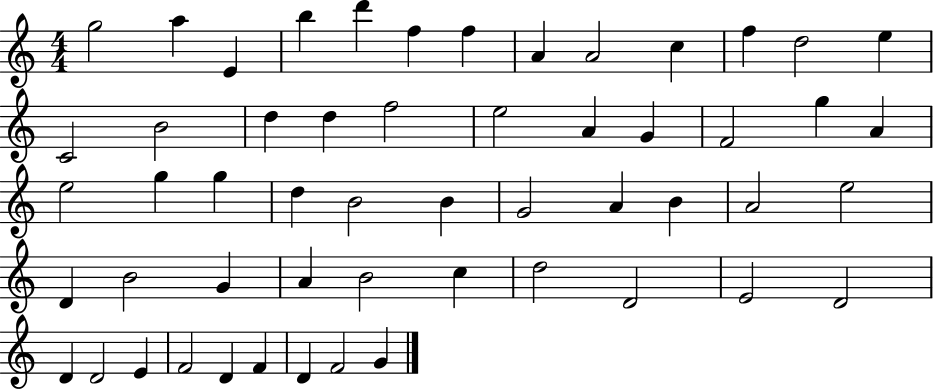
G5/h A5/q E4/q B5/q D6/q F5/q F5/q A4/q A4/h C5/q F5/q D5/h E5/q C4/h B4/h D5/q D5/q F5/h E5/h A4/q G4/q F4/h G5/q A4/q E5/h G5/q G5/q D5/q B4/h B4/q G4/h A4/q B4/q A4/h E5/h D4/q B4/h G4/q A4/q B4/h C5/q D5/h D4/h E4/h D4/h D4/q D4/h E4/q F4/h D4/q F4/q D4/q F4/h G4/q